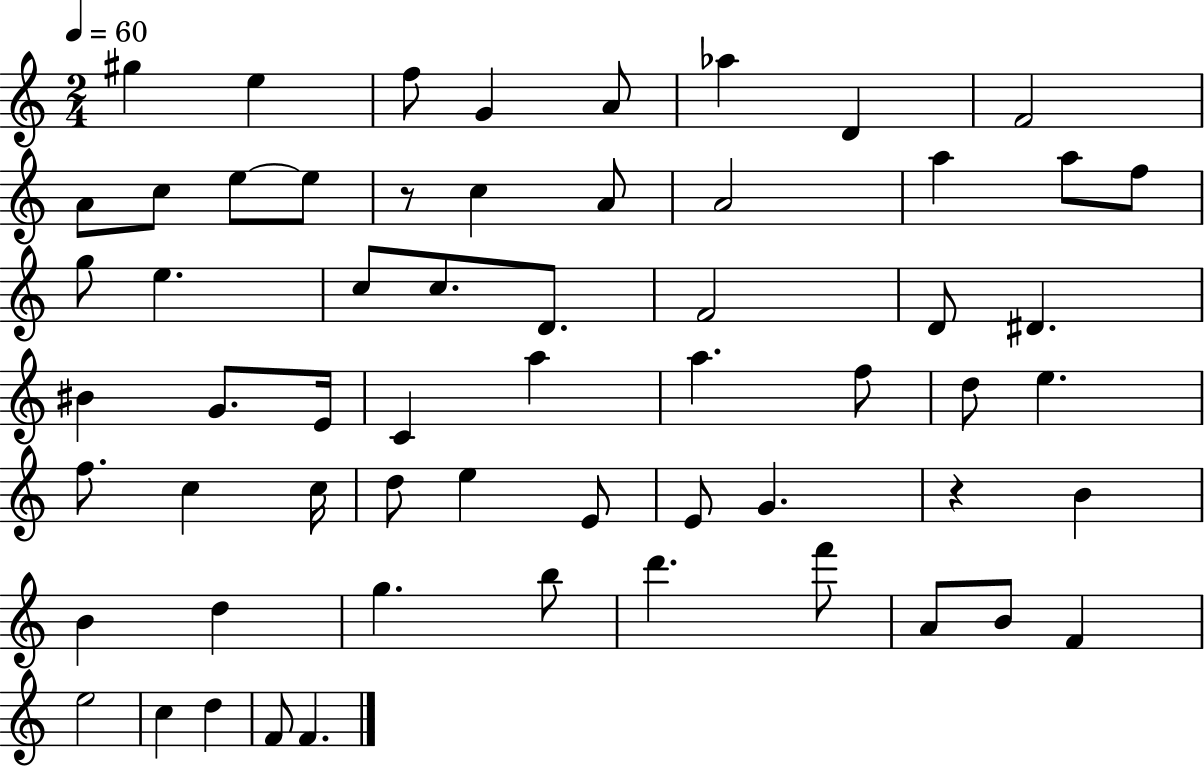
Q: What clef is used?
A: treble